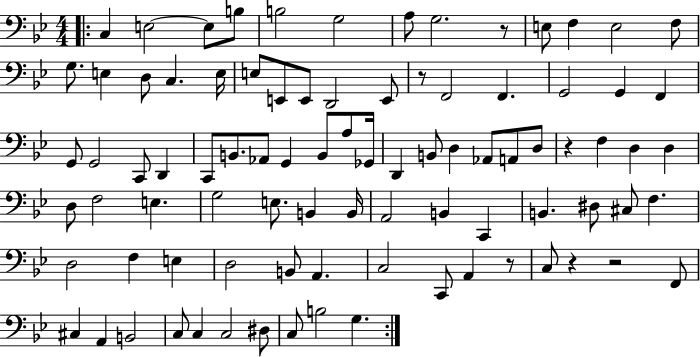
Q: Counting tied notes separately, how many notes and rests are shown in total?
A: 88